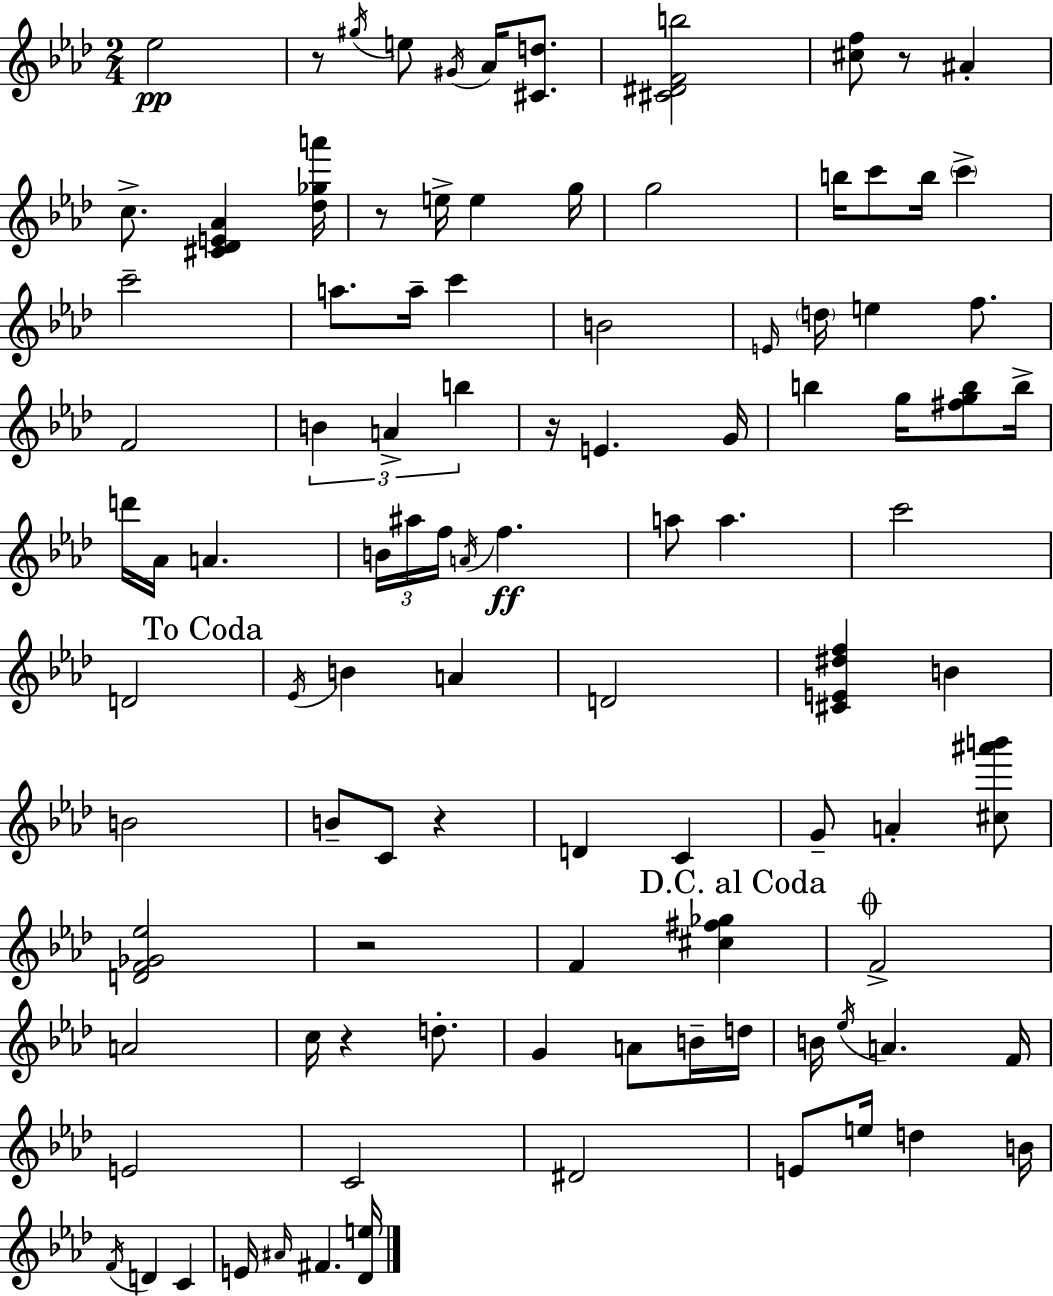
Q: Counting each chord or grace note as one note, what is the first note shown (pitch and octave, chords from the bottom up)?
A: Eb5